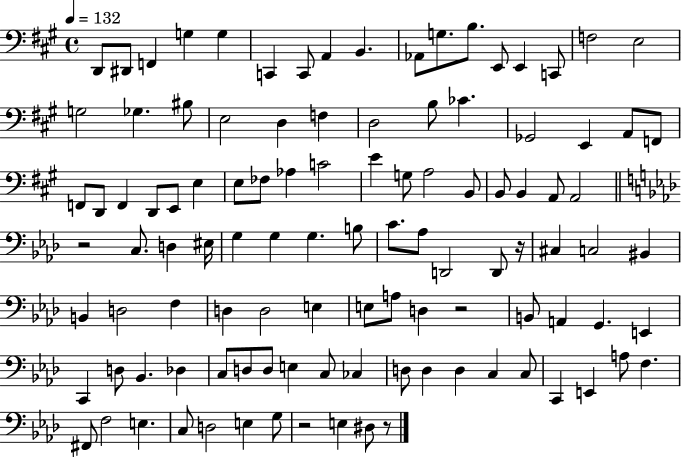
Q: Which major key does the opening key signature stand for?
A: A major